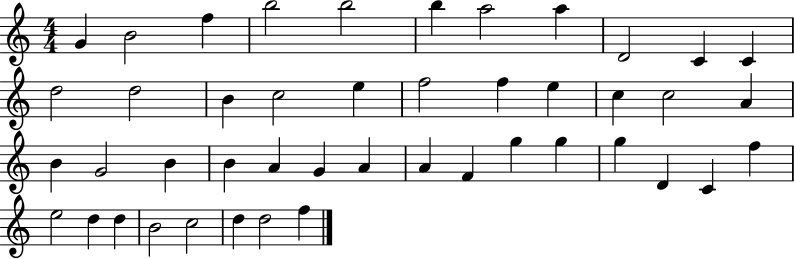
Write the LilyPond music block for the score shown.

{
  \clef treble
  \numericTimeSignature
  \time 4/4
  \key c \major
  g'4 b'2 f''4 | b''2 b''2 | b''4 a''2 a''4 | d'2 c'4 c'4 | \break d''2 d''2 | b'4 c''2 e''4 | f''2 f''4 e''4 | c''4 c''2 a'4 | \break b'4 g'2 b'4 | b'4 a'4 g'4 a'4 | a'4 f'4 g''4 g''4 | g''4 d'4 c'4 f''4 | \break e''2 d''4 d''4 | b'2 c''2 | d''4 d''2 f''4 | \bar "|."
}